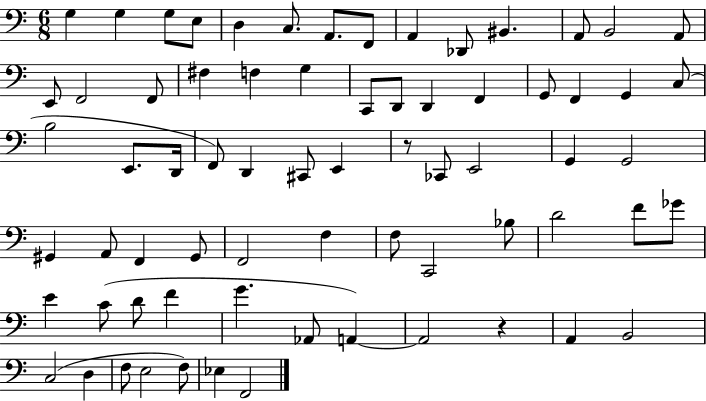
X:1
T:
M:6/8
L:1/8
K:C clef=bass
G,2 G,2 G, E, | D,2 C,3/2 A,,3/2 F,, | A,,2 _D,, ^B,,3 | A,, B,,4 A,, |
E,, F,,4 F,, | ^F,2 =F,2 G,2 | C,, D,, D,,2 F,,2 | G,, F,,2 G,,2 (C, |
B,4 E,,3/2 D,,/2 | F,,) D,,2 ^C,, E,,2 | z _C,, E,,4 | G,,2 G,,4 |
^G,,2 A,, F,,2 ^G,, | F,,4 F,2 | F, C,,4 _B, | D4 F _G |
E2 (C D F2 | G3 _A,, =A,,2-) | A,,4 z2 | A,,2 B,,4 |
(C,4 D,2 | F, E,4 F,) | _E,2 F,,4 |]